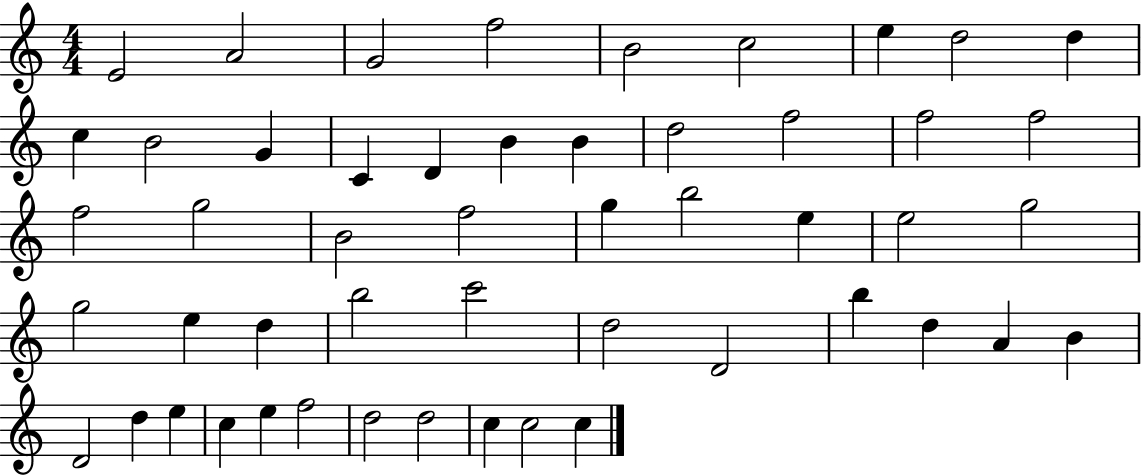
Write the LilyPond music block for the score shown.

{
  \clef treble
  \numericTimeSignature
  \time 4/4
  \key c \major
  e'2 a'2 | g'2 f''2 | b'2 c''2 | e''4 d''2 d''4 | \break c''4 b'2 g'4 | c'4 d'4 b'4 b'4 | d''2 f''2 | f''2 f''2 | \break f''2 g''2 | b'2 f''2 | g''4 b''2 e''4 | e''2 g''2 | \break g''2 e''4 d''4 | b''2 c'''2 | d''2 d'2 | b''4 d''4 a'4 b'4 | \break d'2 d''4 e''4 | c''4 e''4 f''2 | d''2 d''2 | c''4 c''2 c''4 | \break \bar "|."
}